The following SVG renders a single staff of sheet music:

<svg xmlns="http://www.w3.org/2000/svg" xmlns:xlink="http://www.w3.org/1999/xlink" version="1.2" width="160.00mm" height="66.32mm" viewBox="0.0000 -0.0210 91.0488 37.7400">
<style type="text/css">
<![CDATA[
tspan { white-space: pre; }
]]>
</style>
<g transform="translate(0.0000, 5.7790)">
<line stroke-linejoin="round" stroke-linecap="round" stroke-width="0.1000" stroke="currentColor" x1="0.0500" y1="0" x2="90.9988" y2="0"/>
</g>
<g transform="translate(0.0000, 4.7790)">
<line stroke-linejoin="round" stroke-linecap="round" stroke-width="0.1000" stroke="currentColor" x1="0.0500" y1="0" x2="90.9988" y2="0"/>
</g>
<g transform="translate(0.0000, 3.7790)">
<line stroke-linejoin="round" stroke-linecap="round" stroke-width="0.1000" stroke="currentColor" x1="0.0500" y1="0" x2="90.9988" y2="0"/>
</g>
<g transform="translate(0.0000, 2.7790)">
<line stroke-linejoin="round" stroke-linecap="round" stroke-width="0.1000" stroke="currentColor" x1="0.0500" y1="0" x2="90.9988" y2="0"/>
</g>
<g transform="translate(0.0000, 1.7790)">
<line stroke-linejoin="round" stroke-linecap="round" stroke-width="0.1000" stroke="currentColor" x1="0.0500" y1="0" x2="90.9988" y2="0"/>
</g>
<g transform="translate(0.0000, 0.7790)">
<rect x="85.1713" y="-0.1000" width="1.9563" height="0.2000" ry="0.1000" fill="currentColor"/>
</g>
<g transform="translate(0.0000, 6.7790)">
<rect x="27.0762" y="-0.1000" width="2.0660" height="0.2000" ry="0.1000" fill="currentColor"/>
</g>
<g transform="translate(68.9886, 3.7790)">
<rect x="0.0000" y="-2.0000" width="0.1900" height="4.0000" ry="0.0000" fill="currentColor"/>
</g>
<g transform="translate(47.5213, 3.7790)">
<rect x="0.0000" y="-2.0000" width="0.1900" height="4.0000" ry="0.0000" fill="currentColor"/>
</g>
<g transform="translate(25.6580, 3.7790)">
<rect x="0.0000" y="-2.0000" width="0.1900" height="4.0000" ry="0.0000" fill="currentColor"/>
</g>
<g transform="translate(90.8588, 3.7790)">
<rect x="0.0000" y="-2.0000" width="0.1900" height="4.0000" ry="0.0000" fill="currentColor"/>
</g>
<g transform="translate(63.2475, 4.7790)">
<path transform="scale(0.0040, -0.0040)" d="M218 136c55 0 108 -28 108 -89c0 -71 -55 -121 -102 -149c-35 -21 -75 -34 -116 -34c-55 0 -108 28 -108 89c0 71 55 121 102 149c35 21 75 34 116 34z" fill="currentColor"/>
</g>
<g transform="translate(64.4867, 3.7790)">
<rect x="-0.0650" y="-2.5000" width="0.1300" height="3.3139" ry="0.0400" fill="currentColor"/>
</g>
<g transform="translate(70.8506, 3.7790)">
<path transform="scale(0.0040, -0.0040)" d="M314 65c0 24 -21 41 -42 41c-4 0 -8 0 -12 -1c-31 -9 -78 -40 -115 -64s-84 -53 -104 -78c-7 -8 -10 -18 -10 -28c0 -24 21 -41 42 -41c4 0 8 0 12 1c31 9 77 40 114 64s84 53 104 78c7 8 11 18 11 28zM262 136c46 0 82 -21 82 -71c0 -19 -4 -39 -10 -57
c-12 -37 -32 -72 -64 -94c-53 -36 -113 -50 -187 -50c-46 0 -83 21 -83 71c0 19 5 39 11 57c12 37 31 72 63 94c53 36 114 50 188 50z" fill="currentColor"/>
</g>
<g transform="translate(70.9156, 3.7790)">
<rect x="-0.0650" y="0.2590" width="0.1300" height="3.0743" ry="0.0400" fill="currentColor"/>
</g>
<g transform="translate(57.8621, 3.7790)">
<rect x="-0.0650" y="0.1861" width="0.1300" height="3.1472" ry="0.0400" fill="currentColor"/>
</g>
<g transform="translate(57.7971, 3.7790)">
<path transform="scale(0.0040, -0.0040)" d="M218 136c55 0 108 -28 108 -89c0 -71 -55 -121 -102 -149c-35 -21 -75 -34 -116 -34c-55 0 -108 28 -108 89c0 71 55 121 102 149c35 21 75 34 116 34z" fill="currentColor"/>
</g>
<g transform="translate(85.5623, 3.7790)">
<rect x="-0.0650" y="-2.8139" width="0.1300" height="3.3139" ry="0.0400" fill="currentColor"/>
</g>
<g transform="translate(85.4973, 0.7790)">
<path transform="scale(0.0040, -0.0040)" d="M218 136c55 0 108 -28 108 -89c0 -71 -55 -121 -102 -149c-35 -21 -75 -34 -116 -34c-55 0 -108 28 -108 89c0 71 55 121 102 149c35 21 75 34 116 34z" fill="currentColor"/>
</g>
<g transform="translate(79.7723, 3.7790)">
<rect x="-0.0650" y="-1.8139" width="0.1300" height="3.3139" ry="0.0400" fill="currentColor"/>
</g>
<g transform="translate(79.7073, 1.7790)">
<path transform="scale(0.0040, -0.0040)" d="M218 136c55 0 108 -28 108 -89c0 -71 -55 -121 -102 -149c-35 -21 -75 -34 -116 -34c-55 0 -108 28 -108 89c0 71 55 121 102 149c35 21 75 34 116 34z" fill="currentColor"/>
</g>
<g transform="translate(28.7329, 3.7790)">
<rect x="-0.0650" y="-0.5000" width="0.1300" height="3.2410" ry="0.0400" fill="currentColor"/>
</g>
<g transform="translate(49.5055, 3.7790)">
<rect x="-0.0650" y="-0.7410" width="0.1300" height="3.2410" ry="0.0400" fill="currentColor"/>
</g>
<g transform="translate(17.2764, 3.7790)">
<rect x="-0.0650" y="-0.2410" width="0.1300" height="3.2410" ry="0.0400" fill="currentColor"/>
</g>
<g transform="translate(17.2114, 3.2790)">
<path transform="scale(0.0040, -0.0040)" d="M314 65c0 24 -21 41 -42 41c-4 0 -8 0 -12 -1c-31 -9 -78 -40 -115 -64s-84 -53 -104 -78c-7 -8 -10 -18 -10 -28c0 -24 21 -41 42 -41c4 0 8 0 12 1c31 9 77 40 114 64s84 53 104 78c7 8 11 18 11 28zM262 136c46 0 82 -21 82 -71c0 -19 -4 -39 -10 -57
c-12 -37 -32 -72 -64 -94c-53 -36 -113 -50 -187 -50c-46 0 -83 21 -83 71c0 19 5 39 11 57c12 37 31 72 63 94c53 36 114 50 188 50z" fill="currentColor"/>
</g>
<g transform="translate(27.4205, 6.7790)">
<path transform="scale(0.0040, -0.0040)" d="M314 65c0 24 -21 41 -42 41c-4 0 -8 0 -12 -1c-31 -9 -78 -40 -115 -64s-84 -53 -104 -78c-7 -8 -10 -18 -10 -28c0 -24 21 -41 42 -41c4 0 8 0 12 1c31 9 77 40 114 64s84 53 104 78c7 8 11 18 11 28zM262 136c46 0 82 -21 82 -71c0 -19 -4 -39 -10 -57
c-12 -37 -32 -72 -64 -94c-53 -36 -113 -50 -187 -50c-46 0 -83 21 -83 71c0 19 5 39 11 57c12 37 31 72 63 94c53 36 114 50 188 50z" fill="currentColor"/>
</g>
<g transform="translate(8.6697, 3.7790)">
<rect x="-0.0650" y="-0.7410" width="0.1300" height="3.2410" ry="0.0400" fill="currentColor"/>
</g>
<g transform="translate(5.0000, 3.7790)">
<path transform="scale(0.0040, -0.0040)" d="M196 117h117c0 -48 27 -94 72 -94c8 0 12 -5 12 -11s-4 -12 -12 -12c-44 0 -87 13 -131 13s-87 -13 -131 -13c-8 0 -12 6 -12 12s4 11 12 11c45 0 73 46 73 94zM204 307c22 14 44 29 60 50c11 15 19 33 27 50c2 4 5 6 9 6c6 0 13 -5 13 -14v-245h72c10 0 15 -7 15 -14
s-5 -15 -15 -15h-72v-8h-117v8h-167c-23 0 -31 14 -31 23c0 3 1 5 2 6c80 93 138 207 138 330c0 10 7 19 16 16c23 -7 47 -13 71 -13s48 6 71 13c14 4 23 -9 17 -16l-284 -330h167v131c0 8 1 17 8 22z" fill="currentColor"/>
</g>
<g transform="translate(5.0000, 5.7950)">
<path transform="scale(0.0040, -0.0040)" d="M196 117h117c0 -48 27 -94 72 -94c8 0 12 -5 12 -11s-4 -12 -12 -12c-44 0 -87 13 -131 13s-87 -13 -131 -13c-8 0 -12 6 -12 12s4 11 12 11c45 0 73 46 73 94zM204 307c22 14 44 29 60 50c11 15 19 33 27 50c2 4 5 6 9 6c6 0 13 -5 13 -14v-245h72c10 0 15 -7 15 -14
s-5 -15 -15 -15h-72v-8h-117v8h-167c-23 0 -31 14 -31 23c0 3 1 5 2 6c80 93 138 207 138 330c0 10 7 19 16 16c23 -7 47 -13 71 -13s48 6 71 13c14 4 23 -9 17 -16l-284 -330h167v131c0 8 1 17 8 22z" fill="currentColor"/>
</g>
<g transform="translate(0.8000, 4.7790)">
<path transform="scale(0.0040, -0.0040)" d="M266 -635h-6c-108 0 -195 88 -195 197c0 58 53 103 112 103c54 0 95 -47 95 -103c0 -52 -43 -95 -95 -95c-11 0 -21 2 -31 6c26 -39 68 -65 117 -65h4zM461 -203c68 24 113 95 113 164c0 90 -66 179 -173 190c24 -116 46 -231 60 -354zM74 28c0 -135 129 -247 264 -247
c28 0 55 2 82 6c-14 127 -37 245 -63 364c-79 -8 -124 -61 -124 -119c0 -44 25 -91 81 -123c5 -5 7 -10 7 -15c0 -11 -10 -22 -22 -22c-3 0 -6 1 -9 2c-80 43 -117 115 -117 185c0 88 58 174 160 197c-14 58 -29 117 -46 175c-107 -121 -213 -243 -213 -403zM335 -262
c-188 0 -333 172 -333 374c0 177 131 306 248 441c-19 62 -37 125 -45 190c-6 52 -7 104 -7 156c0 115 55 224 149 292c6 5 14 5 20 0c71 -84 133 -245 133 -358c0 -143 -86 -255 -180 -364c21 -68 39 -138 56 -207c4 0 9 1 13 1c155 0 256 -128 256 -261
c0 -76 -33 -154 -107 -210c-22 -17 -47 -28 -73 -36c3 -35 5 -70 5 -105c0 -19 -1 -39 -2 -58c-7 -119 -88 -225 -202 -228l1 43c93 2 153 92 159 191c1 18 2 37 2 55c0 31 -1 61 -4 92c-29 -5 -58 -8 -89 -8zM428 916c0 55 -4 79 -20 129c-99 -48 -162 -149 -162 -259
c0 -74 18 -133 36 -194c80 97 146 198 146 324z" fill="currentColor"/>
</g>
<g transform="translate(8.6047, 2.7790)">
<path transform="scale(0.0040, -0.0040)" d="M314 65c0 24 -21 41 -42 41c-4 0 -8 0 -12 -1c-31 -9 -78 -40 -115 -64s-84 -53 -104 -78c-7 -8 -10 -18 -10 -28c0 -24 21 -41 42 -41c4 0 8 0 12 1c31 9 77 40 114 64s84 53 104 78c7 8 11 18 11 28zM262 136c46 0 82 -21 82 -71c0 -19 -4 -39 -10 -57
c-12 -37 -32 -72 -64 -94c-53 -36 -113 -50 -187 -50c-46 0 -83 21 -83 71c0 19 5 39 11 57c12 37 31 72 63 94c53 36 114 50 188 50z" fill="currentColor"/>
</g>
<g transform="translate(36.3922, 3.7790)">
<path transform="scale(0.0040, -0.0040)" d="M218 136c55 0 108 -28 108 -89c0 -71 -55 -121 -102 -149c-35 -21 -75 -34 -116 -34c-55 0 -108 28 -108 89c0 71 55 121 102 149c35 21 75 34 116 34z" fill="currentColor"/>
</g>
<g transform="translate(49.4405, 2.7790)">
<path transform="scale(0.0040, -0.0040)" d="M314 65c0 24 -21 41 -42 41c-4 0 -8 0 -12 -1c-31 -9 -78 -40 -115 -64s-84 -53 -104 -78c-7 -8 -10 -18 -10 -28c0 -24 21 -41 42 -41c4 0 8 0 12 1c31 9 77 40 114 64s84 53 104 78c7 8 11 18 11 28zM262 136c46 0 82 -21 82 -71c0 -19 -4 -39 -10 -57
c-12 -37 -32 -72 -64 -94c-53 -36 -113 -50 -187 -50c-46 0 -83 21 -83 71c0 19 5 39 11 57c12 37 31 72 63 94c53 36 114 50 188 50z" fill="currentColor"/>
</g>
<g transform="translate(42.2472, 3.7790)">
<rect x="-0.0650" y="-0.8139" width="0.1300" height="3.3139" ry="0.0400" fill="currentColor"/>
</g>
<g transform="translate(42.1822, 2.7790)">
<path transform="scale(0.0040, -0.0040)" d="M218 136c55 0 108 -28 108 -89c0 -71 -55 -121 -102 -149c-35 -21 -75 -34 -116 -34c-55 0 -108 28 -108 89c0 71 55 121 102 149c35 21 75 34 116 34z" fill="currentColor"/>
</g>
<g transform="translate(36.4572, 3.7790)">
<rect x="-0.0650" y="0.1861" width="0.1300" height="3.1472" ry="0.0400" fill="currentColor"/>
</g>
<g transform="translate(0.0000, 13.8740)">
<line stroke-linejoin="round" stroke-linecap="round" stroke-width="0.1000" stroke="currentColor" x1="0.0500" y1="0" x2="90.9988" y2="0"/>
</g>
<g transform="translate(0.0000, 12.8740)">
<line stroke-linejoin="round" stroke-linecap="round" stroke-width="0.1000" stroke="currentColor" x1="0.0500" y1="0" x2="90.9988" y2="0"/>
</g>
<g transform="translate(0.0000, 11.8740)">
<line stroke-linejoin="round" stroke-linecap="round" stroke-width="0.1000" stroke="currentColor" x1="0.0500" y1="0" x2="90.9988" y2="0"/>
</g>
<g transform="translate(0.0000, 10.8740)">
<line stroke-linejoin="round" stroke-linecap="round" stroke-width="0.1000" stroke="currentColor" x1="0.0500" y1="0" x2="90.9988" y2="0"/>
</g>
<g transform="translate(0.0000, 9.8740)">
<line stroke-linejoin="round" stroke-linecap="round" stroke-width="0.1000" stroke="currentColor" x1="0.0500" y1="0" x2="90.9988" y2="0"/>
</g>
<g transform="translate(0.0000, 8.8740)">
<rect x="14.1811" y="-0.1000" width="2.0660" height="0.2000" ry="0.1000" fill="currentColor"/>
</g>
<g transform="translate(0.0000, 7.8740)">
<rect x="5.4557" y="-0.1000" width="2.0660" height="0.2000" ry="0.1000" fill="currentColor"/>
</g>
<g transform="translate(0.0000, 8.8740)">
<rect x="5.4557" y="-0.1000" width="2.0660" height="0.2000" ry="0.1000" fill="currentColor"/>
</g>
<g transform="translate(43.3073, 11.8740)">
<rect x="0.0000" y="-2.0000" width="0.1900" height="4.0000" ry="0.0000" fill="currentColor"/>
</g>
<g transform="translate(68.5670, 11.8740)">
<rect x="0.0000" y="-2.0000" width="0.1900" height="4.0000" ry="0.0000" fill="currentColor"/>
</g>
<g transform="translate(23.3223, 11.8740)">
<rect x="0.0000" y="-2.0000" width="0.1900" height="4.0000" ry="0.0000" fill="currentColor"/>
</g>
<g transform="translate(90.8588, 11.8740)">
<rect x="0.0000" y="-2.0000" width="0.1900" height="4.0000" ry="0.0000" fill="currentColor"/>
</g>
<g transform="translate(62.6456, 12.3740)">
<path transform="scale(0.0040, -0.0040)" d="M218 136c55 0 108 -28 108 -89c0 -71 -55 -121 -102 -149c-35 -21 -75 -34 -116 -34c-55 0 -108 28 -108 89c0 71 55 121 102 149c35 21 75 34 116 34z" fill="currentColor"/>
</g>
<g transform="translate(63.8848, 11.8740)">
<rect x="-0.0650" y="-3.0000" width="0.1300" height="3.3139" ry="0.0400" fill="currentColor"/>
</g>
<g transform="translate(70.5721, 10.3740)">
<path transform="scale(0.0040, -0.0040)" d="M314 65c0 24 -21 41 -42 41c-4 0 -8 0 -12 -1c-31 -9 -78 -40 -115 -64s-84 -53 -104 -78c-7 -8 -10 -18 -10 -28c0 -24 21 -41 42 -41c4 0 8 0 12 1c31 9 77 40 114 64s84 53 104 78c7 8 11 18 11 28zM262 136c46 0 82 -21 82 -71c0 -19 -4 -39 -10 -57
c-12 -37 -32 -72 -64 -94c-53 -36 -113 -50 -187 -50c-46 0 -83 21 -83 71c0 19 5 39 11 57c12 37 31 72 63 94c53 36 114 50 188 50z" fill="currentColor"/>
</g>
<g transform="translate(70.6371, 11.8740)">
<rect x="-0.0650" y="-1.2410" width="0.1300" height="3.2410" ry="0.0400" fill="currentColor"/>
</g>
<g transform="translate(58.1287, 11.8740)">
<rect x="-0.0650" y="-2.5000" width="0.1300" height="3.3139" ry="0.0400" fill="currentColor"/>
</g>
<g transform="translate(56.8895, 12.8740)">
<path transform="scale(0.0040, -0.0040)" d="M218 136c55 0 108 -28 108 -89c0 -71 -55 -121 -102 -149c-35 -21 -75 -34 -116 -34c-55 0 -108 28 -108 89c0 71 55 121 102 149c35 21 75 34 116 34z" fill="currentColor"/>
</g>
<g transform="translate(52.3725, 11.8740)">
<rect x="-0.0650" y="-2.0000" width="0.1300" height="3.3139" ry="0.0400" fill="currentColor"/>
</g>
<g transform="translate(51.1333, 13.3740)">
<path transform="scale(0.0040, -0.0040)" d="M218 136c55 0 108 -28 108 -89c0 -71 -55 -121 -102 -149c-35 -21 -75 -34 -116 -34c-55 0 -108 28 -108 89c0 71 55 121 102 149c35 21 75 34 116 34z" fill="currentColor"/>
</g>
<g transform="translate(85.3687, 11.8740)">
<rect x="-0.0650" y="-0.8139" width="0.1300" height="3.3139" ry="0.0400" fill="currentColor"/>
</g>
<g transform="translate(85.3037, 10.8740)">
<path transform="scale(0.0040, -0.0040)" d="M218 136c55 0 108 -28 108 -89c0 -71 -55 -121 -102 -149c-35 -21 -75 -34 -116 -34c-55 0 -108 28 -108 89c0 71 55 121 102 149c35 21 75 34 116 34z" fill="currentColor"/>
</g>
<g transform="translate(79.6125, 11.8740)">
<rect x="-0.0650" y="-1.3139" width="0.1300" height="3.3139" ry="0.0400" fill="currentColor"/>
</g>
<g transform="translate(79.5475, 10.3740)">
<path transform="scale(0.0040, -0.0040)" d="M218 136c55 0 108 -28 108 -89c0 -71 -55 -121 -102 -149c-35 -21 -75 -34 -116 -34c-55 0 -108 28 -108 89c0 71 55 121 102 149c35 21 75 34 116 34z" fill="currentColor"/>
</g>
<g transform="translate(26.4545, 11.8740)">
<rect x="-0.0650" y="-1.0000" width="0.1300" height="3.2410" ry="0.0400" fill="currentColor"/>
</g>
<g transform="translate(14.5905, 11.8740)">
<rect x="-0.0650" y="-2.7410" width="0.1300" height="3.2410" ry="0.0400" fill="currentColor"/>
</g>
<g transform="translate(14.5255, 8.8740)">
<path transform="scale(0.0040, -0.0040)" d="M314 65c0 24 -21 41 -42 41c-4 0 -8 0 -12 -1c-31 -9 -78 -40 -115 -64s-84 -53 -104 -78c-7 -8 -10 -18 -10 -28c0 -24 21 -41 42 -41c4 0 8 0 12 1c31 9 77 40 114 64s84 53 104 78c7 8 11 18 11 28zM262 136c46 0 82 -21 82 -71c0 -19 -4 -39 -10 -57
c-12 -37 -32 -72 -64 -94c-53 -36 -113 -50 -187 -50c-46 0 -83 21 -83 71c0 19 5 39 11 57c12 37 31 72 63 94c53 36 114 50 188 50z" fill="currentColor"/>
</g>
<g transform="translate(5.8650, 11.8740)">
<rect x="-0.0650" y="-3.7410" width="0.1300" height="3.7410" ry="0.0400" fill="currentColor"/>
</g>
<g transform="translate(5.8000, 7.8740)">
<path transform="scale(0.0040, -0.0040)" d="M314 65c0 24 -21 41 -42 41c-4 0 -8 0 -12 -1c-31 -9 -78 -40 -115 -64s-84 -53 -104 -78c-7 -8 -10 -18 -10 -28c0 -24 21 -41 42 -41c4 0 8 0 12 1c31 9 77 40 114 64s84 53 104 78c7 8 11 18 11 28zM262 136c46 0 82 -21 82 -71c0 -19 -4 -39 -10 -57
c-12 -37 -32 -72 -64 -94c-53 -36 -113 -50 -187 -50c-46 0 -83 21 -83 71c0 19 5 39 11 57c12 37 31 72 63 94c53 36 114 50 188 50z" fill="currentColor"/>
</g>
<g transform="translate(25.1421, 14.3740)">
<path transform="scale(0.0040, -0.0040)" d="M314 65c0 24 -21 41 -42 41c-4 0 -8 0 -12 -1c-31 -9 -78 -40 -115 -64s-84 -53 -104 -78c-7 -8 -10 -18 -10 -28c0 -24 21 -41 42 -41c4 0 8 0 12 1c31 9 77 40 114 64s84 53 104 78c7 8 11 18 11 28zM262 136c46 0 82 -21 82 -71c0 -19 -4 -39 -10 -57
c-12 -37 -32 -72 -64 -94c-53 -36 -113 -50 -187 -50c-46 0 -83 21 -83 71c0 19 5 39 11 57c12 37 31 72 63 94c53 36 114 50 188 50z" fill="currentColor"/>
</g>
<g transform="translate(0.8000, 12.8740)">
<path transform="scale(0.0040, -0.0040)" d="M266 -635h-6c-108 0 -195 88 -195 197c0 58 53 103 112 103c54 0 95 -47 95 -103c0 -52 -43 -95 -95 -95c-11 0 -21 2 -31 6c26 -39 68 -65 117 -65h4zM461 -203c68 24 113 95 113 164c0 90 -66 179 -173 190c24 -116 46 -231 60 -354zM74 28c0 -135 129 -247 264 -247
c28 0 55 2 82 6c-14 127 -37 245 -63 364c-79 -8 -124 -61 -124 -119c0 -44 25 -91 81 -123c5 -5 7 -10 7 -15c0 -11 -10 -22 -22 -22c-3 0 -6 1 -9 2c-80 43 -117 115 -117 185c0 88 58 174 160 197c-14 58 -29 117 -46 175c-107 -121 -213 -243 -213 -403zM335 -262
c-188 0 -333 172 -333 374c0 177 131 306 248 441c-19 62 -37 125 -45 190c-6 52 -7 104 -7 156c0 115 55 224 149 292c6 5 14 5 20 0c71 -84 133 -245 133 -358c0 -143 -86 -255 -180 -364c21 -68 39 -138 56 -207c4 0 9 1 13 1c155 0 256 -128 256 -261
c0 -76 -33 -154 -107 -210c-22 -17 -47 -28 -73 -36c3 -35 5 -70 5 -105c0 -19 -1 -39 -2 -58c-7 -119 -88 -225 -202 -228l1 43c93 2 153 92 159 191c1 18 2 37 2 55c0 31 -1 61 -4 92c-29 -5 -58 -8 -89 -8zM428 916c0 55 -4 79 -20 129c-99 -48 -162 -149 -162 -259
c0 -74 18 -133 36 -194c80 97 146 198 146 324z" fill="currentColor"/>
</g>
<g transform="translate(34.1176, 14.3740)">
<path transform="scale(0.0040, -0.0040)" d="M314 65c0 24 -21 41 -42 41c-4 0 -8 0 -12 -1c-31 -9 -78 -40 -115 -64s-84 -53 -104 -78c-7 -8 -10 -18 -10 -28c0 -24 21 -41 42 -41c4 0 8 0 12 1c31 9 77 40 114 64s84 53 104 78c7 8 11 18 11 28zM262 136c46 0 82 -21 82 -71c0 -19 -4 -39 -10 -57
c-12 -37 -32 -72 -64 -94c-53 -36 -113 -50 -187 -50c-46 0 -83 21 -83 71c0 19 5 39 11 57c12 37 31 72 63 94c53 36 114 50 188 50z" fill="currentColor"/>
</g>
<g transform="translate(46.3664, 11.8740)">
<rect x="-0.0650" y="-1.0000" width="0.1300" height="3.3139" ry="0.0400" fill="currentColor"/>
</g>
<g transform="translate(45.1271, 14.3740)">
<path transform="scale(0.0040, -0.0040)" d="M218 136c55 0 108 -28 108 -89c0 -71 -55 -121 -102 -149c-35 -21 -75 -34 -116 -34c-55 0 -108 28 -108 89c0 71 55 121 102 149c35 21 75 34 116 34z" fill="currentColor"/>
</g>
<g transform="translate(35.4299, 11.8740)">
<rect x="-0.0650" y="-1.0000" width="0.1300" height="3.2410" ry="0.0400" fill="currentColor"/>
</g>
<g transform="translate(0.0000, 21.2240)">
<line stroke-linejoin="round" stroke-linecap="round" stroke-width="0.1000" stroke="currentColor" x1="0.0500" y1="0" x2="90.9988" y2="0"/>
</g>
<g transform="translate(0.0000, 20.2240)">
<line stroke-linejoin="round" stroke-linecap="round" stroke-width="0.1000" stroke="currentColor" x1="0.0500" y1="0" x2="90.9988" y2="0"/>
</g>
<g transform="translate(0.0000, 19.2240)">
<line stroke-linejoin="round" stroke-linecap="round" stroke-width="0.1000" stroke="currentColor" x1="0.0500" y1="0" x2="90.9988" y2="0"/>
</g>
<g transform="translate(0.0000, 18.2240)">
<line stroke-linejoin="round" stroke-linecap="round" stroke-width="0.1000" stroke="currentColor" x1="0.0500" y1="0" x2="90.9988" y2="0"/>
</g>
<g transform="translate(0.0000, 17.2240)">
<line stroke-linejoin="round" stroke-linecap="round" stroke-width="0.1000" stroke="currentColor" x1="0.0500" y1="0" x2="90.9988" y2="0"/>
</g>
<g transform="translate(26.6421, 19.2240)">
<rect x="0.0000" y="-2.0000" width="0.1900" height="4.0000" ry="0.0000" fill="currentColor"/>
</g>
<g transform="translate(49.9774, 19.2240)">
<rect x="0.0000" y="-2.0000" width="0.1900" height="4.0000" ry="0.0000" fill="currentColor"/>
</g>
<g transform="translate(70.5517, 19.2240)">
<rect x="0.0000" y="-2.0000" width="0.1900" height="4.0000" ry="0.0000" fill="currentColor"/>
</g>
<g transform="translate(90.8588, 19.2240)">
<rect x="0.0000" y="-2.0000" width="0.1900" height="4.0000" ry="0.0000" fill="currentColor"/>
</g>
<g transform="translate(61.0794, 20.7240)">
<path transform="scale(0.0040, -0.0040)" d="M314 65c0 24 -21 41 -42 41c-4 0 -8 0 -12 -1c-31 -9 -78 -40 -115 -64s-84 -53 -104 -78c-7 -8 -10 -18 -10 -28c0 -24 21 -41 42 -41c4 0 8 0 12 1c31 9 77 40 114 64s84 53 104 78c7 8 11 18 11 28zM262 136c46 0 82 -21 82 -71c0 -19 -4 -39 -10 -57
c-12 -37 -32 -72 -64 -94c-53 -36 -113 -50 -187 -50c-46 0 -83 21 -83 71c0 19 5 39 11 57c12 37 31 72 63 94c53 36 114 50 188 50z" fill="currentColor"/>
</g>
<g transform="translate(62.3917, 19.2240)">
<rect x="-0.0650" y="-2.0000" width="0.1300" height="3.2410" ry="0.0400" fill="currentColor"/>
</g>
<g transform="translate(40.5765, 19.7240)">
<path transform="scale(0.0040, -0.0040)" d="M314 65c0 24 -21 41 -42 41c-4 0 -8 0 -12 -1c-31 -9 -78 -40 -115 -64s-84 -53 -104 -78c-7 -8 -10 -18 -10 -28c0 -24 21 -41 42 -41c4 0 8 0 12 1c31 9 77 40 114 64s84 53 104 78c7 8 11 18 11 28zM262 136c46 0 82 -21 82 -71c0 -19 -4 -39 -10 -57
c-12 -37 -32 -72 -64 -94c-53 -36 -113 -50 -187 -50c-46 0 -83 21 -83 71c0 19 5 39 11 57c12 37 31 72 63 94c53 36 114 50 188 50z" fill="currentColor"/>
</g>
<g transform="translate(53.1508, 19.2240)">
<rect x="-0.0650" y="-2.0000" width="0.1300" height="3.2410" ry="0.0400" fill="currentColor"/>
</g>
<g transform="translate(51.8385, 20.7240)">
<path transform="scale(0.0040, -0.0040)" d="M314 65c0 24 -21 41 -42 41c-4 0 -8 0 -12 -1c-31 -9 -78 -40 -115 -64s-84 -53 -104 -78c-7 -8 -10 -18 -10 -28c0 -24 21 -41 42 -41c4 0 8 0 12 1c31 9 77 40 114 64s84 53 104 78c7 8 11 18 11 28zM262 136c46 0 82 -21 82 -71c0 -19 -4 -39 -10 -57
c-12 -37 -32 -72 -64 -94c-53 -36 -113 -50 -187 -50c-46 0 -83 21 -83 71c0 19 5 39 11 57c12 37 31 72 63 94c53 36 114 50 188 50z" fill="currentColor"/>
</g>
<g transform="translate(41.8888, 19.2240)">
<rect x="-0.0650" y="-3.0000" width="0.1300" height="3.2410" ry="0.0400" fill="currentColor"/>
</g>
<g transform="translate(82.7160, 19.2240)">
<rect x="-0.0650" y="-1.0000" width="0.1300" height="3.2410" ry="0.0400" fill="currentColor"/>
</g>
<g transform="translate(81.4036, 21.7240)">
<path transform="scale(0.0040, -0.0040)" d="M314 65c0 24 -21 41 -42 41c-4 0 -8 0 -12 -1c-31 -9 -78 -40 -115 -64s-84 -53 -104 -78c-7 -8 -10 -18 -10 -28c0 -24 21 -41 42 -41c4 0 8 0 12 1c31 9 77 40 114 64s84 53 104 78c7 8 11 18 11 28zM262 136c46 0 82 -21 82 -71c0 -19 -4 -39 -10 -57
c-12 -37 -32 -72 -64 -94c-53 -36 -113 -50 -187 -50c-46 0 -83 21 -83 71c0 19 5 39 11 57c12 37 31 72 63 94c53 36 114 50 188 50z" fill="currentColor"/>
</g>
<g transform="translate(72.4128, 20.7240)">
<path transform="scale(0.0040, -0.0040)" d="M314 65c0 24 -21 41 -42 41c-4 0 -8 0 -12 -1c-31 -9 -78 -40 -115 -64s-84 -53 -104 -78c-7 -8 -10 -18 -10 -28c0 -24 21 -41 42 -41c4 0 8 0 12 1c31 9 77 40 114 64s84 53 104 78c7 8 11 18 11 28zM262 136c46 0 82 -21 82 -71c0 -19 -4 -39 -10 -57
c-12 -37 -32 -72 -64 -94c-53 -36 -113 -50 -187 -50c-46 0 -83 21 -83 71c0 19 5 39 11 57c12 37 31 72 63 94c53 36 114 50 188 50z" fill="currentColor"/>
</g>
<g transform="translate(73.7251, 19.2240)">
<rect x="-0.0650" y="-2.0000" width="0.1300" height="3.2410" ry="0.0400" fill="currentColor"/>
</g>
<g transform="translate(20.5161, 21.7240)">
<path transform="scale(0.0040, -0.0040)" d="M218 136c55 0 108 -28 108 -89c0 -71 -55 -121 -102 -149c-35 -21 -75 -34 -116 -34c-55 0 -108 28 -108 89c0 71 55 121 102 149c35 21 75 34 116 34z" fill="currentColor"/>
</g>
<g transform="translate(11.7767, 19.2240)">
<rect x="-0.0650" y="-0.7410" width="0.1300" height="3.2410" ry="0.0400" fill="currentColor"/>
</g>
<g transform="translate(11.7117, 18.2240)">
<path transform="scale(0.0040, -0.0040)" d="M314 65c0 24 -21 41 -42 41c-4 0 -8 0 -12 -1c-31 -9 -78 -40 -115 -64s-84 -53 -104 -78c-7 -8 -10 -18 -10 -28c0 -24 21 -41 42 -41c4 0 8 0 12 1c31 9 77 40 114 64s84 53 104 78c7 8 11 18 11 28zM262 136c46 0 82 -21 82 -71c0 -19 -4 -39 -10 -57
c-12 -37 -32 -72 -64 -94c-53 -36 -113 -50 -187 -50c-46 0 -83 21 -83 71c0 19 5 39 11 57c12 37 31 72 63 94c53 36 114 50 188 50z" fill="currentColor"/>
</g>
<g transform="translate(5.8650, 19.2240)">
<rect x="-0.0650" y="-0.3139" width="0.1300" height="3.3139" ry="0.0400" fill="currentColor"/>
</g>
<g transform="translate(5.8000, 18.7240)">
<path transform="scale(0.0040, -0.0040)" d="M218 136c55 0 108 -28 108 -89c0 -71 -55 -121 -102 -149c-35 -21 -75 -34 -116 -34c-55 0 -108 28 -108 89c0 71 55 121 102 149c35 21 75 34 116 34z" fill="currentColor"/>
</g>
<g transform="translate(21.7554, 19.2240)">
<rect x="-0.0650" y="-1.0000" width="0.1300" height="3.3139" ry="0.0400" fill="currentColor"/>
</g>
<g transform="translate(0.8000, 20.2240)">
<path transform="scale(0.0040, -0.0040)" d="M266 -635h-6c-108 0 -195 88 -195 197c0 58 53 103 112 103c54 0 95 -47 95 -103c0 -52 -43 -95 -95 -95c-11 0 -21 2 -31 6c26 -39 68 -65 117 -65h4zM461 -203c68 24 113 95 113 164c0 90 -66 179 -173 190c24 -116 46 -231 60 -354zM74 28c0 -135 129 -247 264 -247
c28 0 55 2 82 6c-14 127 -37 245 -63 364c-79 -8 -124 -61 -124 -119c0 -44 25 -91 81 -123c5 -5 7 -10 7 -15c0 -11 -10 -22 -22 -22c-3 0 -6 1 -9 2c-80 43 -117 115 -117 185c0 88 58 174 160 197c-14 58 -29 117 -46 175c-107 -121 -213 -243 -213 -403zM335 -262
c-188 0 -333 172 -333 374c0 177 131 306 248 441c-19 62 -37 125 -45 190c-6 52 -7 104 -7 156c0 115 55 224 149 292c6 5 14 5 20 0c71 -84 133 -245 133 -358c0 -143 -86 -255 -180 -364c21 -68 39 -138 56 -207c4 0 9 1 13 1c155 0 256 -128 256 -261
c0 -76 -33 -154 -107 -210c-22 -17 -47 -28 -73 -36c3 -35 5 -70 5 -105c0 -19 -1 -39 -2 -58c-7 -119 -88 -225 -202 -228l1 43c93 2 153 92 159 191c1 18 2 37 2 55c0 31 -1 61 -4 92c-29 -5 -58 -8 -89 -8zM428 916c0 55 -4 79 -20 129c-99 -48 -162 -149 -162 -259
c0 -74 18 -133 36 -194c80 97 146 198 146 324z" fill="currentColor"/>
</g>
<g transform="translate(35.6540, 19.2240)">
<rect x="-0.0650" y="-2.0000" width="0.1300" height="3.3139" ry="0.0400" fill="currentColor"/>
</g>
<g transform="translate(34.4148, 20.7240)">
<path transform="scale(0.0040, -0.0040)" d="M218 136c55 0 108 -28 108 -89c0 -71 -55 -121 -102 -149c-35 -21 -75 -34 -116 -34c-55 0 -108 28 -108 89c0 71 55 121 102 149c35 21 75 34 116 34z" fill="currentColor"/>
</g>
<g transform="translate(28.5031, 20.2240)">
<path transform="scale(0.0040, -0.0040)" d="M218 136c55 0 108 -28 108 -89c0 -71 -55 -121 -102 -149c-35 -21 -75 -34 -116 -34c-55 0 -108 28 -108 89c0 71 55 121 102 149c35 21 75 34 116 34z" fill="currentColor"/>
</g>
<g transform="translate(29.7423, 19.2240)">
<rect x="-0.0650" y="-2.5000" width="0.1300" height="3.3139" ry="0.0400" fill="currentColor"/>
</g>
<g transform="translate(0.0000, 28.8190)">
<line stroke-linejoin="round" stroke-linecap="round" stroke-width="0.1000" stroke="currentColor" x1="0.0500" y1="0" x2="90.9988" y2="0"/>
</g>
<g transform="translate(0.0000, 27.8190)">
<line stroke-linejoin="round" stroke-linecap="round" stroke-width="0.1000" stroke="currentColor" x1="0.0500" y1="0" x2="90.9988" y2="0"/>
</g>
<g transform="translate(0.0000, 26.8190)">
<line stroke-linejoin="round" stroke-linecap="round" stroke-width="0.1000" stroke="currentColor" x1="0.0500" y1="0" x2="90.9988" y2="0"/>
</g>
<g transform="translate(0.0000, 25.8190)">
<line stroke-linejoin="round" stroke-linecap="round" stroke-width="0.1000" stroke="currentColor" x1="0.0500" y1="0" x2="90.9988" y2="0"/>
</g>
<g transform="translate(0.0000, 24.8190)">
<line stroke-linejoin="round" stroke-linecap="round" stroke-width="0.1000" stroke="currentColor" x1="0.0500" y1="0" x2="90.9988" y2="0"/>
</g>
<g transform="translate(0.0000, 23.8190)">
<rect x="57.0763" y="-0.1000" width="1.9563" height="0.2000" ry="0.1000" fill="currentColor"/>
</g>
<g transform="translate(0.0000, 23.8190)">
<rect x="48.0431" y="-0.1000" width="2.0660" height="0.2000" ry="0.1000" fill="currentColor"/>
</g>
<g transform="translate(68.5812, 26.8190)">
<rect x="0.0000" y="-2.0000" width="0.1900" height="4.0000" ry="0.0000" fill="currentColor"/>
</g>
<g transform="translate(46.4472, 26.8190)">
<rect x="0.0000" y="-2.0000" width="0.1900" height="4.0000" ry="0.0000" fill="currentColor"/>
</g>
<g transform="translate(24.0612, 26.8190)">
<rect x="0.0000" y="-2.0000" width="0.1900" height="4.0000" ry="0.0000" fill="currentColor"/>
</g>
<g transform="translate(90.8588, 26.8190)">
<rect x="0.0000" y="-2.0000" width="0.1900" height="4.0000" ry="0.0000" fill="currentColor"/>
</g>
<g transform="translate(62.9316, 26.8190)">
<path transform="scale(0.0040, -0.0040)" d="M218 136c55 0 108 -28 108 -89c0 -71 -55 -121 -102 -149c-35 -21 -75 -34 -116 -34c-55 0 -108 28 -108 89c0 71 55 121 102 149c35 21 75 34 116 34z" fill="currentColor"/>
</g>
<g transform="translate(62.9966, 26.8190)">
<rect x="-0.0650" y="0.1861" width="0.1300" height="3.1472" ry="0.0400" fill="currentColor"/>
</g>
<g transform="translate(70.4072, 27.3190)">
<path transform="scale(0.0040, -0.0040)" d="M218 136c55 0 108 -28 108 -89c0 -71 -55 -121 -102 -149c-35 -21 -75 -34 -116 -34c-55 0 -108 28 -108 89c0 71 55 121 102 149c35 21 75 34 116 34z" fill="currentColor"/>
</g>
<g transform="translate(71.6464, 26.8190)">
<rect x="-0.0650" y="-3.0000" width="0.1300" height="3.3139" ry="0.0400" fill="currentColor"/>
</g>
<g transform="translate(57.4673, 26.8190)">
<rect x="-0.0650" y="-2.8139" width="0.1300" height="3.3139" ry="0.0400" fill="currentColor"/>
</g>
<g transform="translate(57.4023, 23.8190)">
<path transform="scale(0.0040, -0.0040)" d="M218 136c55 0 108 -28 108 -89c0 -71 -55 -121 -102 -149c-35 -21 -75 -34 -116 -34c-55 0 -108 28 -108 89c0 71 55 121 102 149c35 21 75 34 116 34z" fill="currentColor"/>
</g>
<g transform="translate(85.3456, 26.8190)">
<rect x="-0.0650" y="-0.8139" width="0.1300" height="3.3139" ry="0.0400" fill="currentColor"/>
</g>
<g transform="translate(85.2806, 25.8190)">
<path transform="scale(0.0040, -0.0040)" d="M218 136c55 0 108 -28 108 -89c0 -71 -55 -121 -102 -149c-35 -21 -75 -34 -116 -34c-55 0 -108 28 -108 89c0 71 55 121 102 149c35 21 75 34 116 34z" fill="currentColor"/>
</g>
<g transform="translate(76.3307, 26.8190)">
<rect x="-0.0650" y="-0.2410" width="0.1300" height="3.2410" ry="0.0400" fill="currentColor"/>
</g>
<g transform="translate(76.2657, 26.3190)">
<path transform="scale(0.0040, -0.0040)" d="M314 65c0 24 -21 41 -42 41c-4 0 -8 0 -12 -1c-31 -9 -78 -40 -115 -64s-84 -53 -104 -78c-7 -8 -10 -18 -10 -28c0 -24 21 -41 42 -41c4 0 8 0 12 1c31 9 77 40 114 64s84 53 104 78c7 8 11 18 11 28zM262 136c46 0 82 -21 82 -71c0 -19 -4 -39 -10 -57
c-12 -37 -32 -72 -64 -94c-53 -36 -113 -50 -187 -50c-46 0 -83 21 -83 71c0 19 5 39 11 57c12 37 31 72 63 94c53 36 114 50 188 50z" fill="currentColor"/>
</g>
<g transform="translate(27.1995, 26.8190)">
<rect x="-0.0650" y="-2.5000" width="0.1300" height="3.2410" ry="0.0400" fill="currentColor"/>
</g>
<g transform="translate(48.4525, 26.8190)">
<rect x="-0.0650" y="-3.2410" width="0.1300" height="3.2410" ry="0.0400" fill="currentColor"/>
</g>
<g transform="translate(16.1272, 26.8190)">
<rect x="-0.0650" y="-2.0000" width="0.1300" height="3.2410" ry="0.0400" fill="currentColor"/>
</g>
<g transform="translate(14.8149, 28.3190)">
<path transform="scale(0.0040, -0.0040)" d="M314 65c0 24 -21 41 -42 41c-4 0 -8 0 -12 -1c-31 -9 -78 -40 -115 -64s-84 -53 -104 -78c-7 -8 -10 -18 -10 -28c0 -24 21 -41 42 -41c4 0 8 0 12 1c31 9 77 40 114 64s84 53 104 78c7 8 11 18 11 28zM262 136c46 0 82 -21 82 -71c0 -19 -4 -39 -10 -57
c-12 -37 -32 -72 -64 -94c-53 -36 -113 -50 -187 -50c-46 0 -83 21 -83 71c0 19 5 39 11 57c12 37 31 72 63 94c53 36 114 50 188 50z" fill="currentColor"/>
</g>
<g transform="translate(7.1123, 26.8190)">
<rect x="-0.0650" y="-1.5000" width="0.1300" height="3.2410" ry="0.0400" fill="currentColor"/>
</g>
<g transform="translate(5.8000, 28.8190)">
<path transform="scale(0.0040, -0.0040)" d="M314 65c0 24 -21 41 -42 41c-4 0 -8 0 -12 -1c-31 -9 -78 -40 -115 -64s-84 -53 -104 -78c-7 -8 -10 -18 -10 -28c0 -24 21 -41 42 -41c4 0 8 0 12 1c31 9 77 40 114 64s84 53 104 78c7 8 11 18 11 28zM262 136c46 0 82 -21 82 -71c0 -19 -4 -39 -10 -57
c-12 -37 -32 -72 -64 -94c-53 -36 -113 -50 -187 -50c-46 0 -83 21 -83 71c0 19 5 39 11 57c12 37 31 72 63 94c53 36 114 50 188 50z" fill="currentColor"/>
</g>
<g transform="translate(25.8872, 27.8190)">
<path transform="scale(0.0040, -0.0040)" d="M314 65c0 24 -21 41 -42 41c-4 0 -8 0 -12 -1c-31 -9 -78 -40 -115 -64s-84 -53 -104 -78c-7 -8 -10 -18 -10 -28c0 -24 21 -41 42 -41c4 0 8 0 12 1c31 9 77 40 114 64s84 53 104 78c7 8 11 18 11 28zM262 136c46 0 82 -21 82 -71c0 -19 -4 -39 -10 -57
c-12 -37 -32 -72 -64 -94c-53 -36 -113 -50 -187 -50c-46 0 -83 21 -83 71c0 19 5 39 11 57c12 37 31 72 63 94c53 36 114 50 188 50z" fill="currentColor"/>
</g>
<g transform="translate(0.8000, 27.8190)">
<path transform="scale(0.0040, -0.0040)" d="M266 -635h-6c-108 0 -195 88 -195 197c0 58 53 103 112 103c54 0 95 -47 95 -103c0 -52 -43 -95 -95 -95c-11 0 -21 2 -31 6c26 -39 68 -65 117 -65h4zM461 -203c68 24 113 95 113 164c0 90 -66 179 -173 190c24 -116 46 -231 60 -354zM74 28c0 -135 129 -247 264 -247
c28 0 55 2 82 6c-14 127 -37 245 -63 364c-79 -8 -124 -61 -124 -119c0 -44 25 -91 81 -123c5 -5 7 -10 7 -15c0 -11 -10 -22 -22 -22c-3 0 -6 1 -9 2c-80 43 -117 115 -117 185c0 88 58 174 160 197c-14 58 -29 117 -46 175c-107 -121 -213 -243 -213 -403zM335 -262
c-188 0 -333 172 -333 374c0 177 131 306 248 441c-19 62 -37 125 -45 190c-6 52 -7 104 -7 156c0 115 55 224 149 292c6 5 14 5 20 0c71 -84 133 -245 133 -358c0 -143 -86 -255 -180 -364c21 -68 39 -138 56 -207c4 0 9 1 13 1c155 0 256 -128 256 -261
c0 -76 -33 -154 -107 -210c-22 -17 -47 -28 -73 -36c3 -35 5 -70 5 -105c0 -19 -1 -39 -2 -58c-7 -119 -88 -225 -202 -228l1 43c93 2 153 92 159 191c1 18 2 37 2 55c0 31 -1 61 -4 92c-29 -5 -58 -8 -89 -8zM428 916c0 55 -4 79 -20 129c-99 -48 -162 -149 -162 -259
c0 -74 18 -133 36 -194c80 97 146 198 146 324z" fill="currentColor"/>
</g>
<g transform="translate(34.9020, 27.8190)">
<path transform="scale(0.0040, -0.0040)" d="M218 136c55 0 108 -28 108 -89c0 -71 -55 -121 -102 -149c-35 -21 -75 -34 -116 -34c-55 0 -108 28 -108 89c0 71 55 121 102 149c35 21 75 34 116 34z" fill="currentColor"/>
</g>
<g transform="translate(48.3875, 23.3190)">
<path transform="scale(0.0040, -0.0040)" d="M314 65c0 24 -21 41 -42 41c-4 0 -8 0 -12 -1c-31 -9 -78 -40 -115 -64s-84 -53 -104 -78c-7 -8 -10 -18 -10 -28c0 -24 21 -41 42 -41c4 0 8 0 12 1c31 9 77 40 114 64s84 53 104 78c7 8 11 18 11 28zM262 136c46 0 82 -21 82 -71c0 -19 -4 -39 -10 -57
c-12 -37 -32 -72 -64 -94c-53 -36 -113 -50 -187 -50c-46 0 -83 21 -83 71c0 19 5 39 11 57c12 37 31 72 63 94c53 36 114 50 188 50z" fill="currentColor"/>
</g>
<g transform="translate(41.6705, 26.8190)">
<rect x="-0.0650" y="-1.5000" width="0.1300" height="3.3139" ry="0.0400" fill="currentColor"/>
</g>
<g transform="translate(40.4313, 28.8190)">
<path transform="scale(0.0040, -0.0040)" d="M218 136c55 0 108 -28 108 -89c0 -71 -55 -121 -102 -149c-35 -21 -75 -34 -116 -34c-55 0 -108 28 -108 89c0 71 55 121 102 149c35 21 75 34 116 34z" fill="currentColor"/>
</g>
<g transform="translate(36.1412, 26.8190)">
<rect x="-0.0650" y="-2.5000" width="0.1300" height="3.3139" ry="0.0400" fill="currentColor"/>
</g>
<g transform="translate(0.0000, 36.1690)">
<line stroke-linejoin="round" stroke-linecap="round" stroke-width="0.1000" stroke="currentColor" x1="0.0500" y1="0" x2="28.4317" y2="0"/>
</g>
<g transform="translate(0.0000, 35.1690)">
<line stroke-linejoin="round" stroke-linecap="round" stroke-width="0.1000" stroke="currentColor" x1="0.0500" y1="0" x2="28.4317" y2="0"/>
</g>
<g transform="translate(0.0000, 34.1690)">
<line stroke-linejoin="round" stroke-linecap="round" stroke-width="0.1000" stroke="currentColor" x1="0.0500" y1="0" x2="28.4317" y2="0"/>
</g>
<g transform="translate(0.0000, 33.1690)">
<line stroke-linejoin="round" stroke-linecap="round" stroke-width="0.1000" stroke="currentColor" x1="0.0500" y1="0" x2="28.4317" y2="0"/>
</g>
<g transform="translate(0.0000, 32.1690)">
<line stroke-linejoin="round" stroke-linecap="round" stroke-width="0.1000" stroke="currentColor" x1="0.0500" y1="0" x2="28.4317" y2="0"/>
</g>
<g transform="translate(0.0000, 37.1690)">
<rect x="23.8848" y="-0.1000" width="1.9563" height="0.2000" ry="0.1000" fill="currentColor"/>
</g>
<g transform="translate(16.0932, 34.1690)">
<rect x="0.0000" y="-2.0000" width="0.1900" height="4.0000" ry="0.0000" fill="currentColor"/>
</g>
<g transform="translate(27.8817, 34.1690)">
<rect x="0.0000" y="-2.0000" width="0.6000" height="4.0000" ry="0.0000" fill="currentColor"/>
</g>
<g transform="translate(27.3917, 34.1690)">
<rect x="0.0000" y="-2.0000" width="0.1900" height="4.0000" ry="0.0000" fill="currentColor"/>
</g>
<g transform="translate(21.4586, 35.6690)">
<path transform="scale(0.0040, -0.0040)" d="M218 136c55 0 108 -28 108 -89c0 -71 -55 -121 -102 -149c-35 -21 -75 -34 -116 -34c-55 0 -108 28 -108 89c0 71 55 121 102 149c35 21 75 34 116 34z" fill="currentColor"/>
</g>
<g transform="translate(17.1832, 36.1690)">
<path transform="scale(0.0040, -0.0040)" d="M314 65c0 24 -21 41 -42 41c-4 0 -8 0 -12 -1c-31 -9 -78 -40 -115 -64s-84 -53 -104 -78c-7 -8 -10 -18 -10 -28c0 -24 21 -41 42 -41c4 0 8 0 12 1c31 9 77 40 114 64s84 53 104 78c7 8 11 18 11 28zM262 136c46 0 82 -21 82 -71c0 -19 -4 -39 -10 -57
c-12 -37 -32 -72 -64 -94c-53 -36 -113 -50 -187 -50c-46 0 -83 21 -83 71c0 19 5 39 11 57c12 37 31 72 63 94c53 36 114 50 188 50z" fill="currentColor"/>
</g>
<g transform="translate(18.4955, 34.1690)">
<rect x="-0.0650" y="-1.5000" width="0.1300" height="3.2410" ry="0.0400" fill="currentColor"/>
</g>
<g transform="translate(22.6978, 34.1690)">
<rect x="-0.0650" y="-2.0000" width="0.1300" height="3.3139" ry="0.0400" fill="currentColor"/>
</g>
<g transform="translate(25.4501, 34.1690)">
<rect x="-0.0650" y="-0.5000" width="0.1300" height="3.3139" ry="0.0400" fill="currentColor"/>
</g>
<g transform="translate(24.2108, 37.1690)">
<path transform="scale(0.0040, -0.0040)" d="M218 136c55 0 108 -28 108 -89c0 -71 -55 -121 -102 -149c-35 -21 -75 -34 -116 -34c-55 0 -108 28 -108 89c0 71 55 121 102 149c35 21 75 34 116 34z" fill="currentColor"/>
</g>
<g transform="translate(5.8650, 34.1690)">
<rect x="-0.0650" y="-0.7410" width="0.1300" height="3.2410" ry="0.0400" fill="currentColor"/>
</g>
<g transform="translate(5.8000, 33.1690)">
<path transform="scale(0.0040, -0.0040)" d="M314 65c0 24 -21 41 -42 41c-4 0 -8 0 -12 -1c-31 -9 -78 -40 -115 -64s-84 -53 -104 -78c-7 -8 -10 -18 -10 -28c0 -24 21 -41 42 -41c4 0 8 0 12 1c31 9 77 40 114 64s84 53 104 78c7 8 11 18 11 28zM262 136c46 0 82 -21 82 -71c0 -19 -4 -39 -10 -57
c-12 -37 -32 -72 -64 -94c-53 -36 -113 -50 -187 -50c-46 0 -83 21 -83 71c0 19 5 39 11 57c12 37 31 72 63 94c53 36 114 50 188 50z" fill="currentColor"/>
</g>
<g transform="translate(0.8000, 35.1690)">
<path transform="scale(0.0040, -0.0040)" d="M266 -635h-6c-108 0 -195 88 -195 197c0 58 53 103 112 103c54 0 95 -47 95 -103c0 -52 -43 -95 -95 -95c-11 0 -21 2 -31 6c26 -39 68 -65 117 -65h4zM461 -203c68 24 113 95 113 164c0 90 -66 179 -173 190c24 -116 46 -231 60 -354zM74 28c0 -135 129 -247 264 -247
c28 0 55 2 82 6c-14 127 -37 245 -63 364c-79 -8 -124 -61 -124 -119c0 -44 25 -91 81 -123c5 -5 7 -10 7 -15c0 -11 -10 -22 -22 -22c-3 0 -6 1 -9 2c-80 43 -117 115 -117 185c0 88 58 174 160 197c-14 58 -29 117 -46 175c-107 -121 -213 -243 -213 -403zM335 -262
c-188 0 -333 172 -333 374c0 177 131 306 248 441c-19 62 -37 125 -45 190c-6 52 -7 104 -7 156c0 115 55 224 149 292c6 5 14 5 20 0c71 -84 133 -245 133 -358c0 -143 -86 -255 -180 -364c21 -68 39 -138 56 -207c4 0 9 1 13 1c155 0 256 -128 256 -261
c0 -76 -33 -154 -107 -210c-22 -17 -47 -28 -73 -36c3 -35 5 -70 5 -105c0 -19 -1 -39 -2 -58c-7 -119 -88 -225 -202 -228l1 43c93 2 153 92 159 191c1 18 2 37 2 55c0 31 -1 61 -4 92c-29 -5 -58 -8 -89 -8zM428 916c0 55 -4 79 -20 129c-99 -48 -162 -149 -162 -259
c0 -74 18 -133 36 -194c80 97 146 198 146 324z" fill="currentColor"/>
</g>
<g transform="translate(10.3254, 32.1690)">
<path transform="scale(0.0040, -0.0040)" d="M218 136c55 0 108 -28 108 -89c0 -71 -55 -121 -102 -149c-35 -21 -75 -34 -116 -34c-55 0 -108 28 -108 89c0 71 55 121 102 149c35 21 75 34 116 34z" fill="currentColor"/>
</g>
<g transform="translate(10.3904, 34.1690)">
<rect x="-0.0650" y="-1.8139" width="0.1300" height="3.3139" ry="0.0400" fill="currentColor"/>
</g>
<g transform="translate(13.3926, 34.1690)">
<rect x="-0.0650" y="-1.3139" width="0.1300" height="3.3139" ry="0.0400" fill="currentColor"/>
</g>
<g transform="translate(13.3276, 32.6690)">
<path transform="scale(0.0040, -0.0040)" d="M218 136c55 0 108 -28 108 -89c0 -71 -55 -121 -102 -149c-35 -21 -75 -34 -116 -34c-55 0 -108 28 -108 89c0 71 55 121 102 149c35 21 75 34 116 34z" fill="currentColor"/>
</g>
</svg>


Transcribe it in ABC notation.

X:1
T:
M:4/4
L:1/8
K:C
d4 c4 | C4 B2 d2 | d4 B2 G2 | B4 f2 a2 |
c'4 a4 | D4 D4 | D2 F2 G2 A2 | e4 e2 d2 |
c2 d4 D2 | G2 F2 A4 | F4 F4 | F4 D4 |
E4 F4 | G4 G2 E2 | b4 a2 B2 | A2 c4 d2 |
d4 f2 e2 | E4 F2 C2 |]